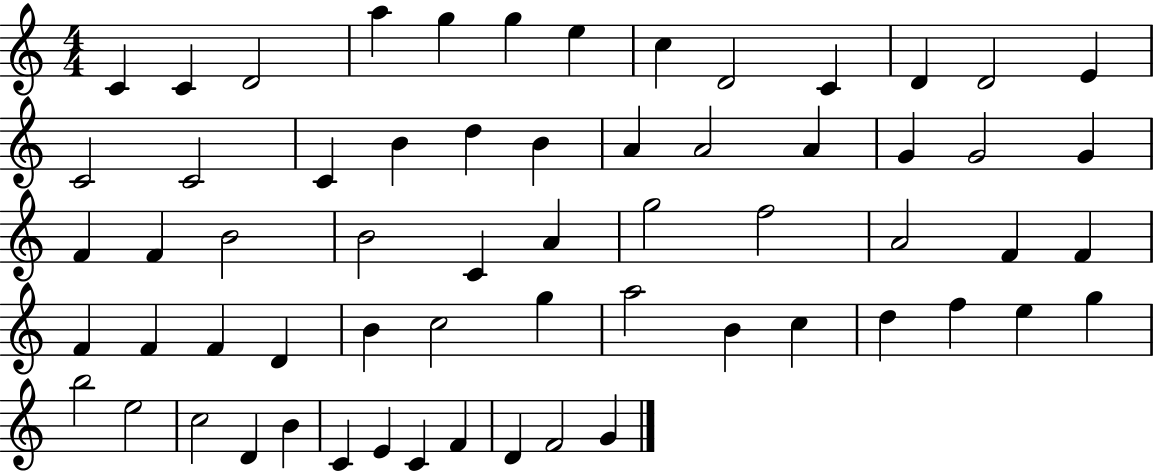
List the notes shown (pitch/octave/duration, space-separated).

C4/q C4/q D4/h A5/q G5/q G5/q E5/q C5/q D4/h C4/q D4/q D4/h E4/q C4/h C4/h C4/q B4/q D5/q B4/q A4/q A4/h A4/q G4/q G4/h G4/q F4/q F4/q B4/h B4/h C4/q A4/q G5/h F5/h A4/h F4/q F4/q F4/q F4/q F4/q D4/q B4/q C5/h G5/q A5/h B4/q C5/q D5/q F5/q E5/q G5/q B5/h E5/h C5/h D4/q B4/q C4/q E4/q C4/q F4/q D4/q F4/h G4/q